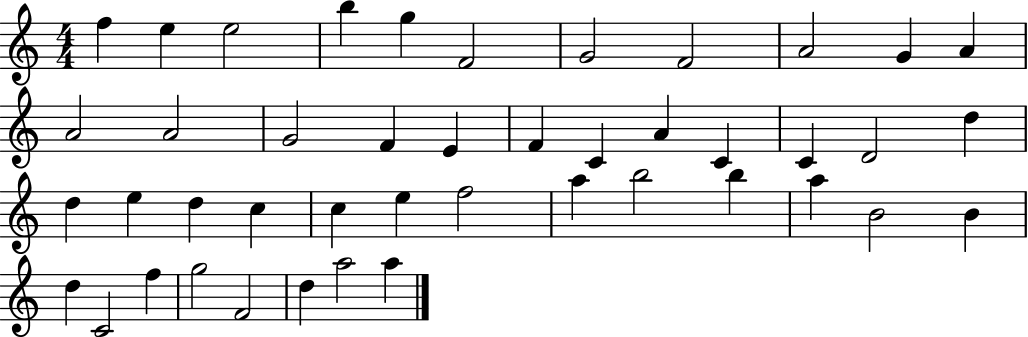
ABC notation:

X:1
T:
M:4/4
L:1/8
K:C
f2 e2 e4 | b2 g2 F4 | G4 F4 | A4 G2 A2 |
A4 A4 | G4 F2 E2 | F2 C2 A2 C2 | C2 D4 d2 |
d2 e2 d2 c2 | c2 e2 f4 | a2 b4 b2 | a2 B4 B2 |
d2 C4 f2 | g4 F4 | d2 a4 a2 |]